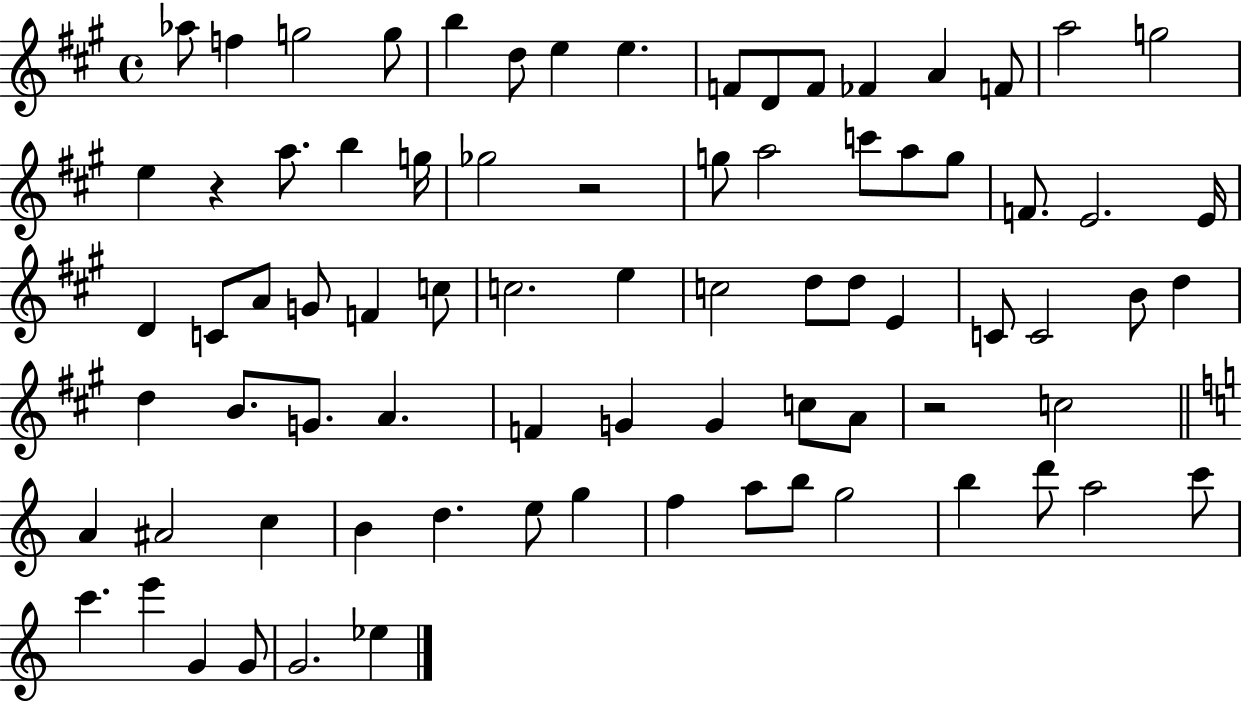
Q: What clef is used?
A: treble